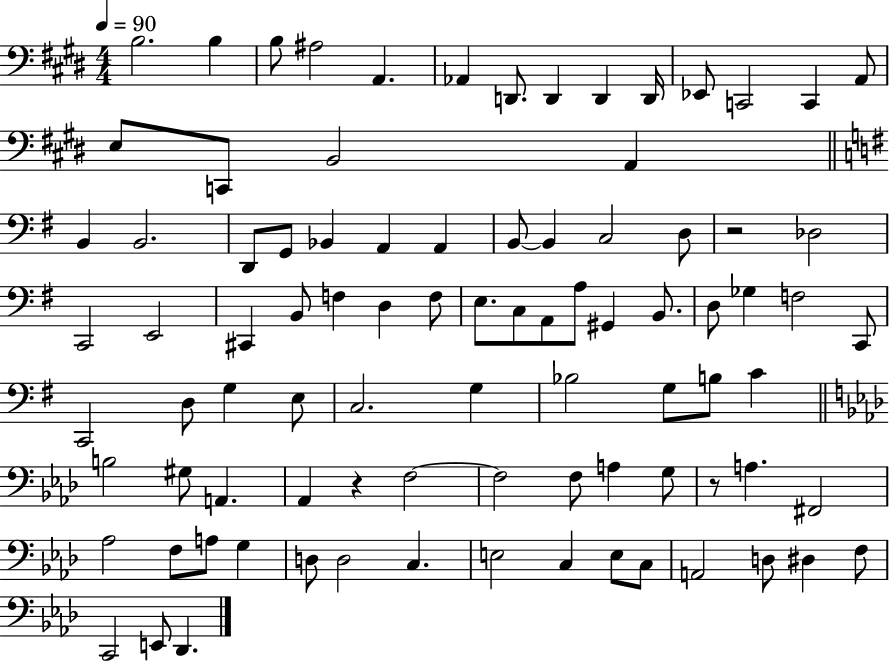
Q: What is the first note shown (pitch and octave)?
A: B3